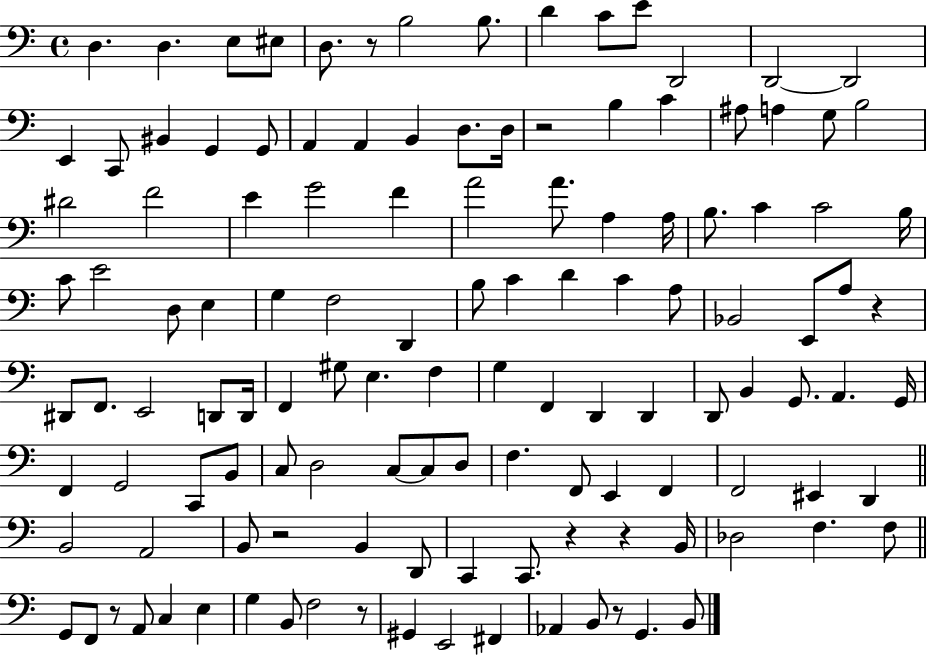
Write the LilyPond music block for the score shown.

{
  \clef bass
  \time 4/4
  \defaultTimeSignature
  \key c \major
  d4. d4. e8 eis8 | d8. r8 b2 b8. | d'4 c'8 e'8 d,2 | d,2~ d,2 | \break e,4 c,8 bis,4 g,4 g,8 | a,4 a,4 b,4 d8. d16 | r2 b4 c'4 | ais8 a4 g8 b2 | \break dis'2 f'2 | e'4 g'2 f'4 | a'2 a'8. a4 a16 | b8. c'4 c'2 b16 | \break c'8 e'2 d8 e4 | g4 f2 d,4 | b8 c'4 d'4 c'4 a8 | bes,2 e,8 a8 r4 | \break dis,8 f,8. e,2 d,8 d,16 | f,4 gis8 e4. f4 | g4 f,4 d,4 d,4 | d,8 b,4 g,8. a,4. g,16 | \break f,4 g,2 c,8 b,8 | c8 d2 c8~ c8 d8 | f4. f,8 e,4 f,4 | f,2 eis,4 d,4 | \break \bar "||" \break \key c \major b,2 a,2 | b,8 r2 b,4 d,8 | c,4 c,8. r4 r4 b,16 | des2 f4. f8 | \break \bar "||" \break \key a \minor g,8 f,8 r8 a,8 c4 e4 | g4 b,8 f2 r8 | gis,4 e,2 fis,4 | aes,4 b,8 r8 g,4. b,8 | \break \bar "|."
}